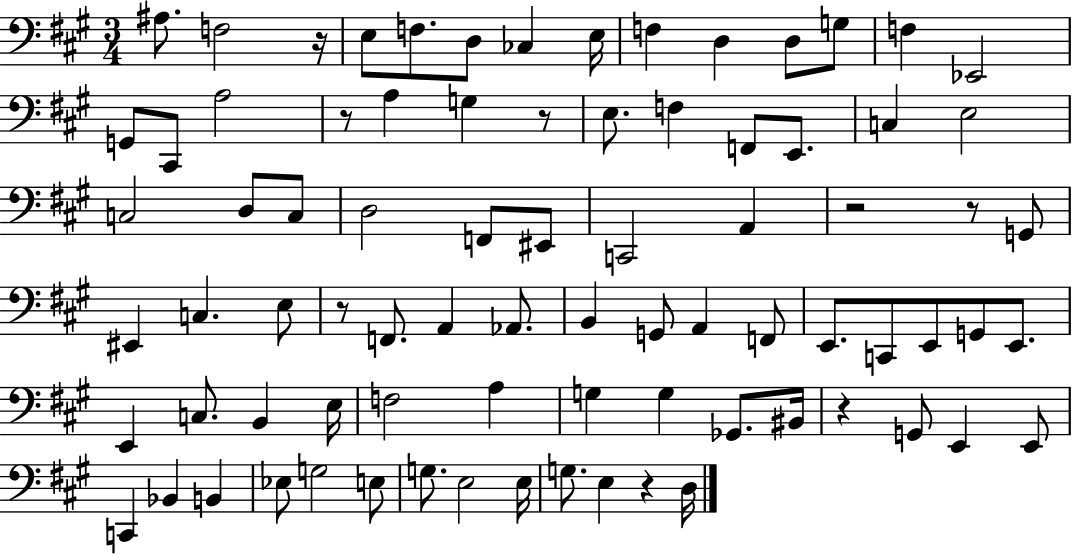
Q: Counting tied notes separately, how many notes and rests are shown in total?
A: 81